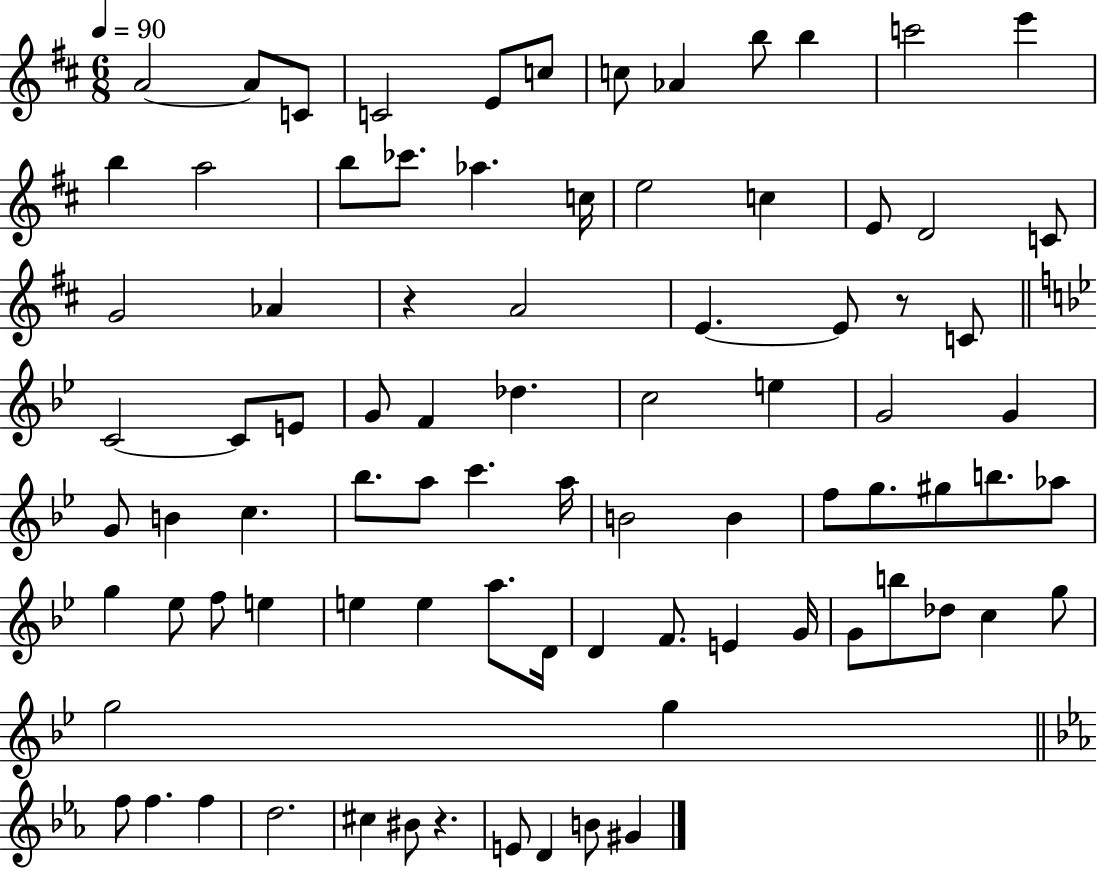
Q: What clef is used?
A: treble